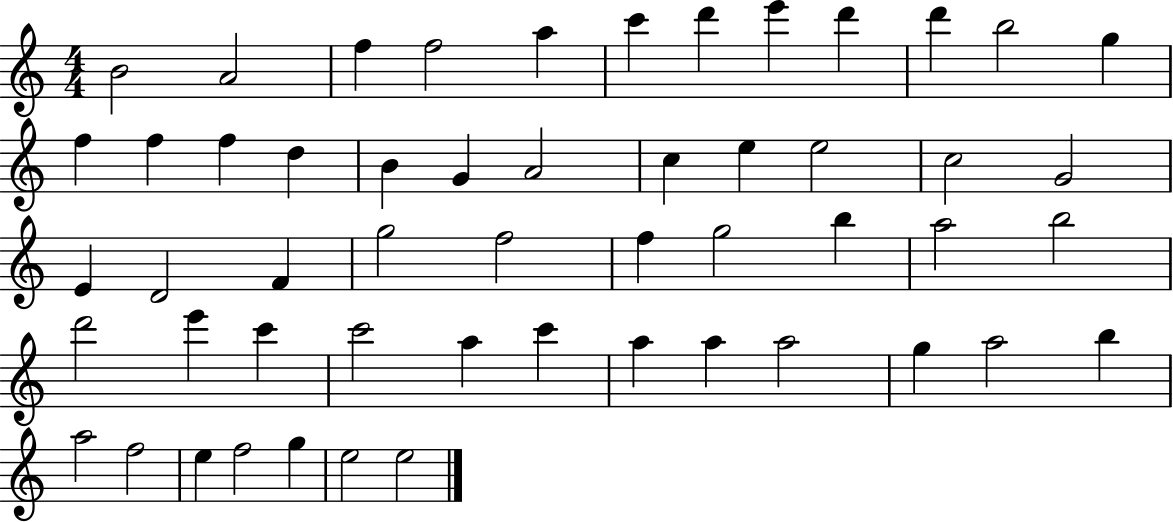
{
  \clef treble
  \numericTimeSignature
  \time 4/4
  \key c \major
  b'2 a'2 | f''4 f''2 a''4 | c'''4 d'''4 e'''4 d'''4 | d'''4 b''2 g''4 | \break f''4 f''4 f''4 d''4 | b'4 g'4 a'2 | c''4 e''4 e''2 | c''2 g'2 | \break e'4 d'2 f'4 | g''2 f''2 | f''4 g''2 b''4 | a''2 b''2 | \break d'''2 e'''4 c'''4 | c'''2 a''4 c'''4 | a''4 a''4 a''2 | g''4 a''2 b''4 | \break a''2 f''2 | e''4 f''2 g''4 | e''2 e''2 | \bar "|."
}